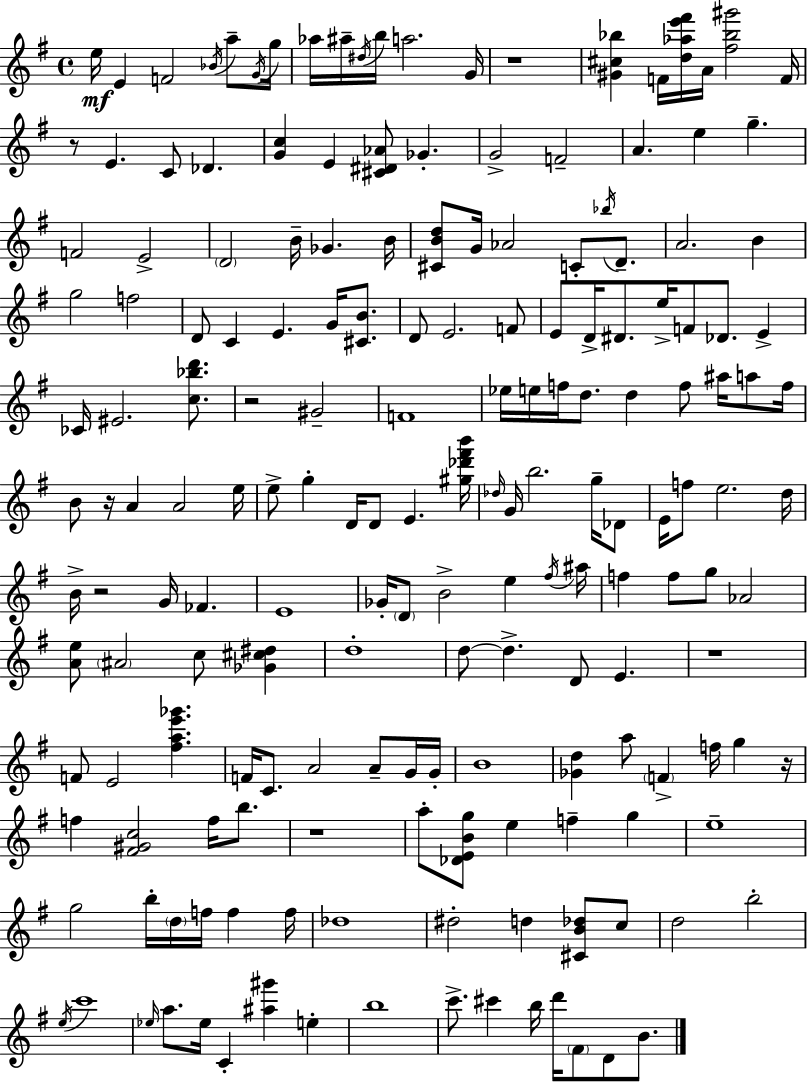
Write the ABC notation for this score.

X:1
T:
M:C
L:1/8
K:G
!mf!e/2 E2 =F4 {/_B/2} !tenuto!a {/G/2} g/2 | _a/2 !tenuto!^a/2 {/^d/2} b/2 =a6 G/2 | z8 | [^G^c_b]2 =F/2 [d_ae'^f']/2 =A/2 [^f_b^g']4 =F/2 |
z E3 C _D3 | [Gc]2 E2 [^C^D_A] ._G3 | !accent!G4 !tenuto!=F4 | A3 e2 !tenuto!g3 |
=F4 !accent!E4 | D4 !tenuto!B/2 _G3 B/2 | [^CBd] G/2 _A4 .=C {/_b/2} !tenuto!D3/2 | A6 B2 |
g4 =f4 | D C2 E3 G/2 [^CB]3/2 | D E6 =F | E !accent!D/2 ^D3/2 !accent!e/2 =F _D3/2 !accent!E2 |
_C/2 ^E6 [=c_bd']3/2 | z4 !tenuto!^G4 | =F8 | _e/2 =e/2 =f/2 d3/2 d2 =f ^a/2 =a =f/2 |
B z/2 A2 A4 e/2 | !accent!e .g2 D/2 D E3 [^g_d'f'b']/2 | {_d/2} G/2 b6 !tenuto!g/2 _D | E/2 =f e6 d/2 |
!accent!B/2 z4 G/2 _F3 | E8 | ._G/2 D !accent!B4 e2 {/f/2} ^a/2 | =f2 =f g _A4 |
[Ae] ^A4 c [_G^c^d]2 | .d8 | d- !accent!d3 D E3 | z8 |
=F E4 [^fae'_g']3 | =F/2 C3/2 A4 !tenuto!A G/2 .G/2 | B8 | [_Gd]2 a !accent!=F2 =f/2 =g2 z/2 |
=f2 [^F^Gc]4 =f/2 b3/2 | z8 | .a [_DEBg] e2 !tenuto!=f2 g2 | !tenuto!e8 |
g4 .b/2 d/2 =f/2 =f2 =f/2 | _d8 | .^d4 =d2 [^CB_d] =c | d4 .b4 |
{/e/2} c'8 | {_e/2} a3/2 _e/2 .C2 [^a^g']2 .=e2 | b8 | !accent!c'3/2 ^c'2 b/2 d'/2 F D B3/2 |]